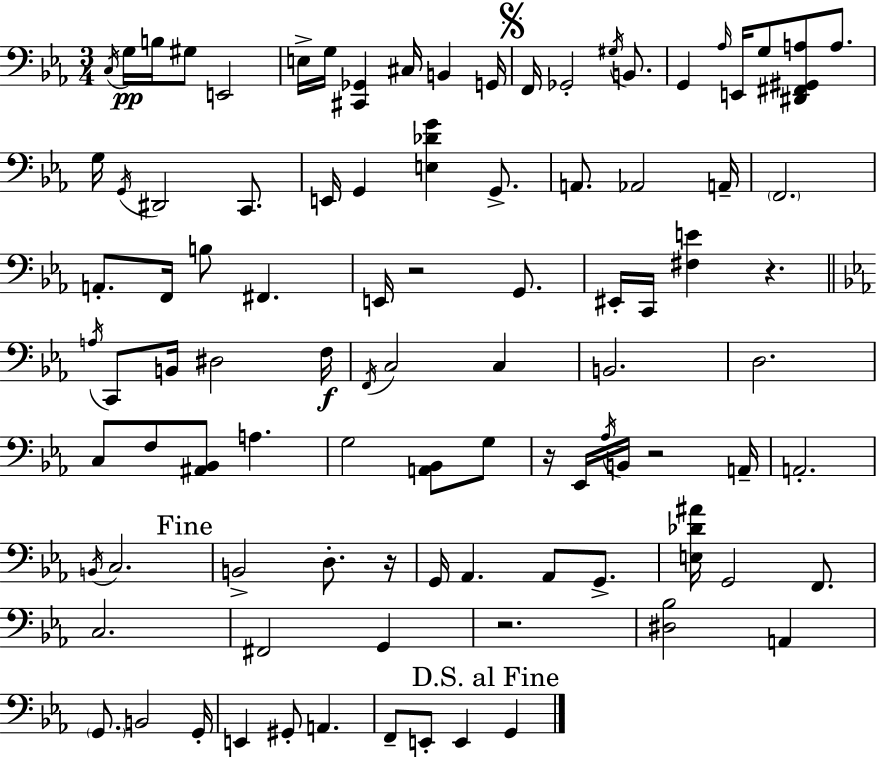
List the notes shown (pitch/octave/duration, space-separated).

{C3/s} G3/s B3/s G#3/e E2/h E3/s G3/s [C#2,Gb2]/q C#3/s B2/q G2/s F2/s Gb2/h {G#3/s} B2/e. G2/q {Ab3/s} E2/s G3/e [D#2,F#2,G#2,A3]/e A3/e. G3/s {G2/s} D#2/h C2/e. E2/s G2/q [E3,Db4,G4]/q G2/e. A2/e. Ab2/h A2/s F2/h. A2/e. F2/s B3/e F#2/q. E2/s R/h G2/e. E#2/s C2/s [F#3,E4]/q R/q. {A3/s} C2/e B2/s D#3/h F3/s {F2/s} C3/h C3/q B2/h. D3/h. C3/e F3/e [A#2,Bb2]/e A3/q. G3/h [A2,Bb2]/e G3/e R/s Eb2/s {Ab3/s} B2/s R/h A2/s A2/h. {B2/s} C3/h. B2/h D3/e. R/s G2/s Ab2/q. Ab2/e G2/e. [E3,Db4,A#4]/s G2/h F2/e. C3/h. F#2/h G2/q R/h. [D#3,Bb3]/h A2/q G2/e. B2/h G2/s E2/q G#2/e A2/q. F2/e E2/e E2/q G2/q